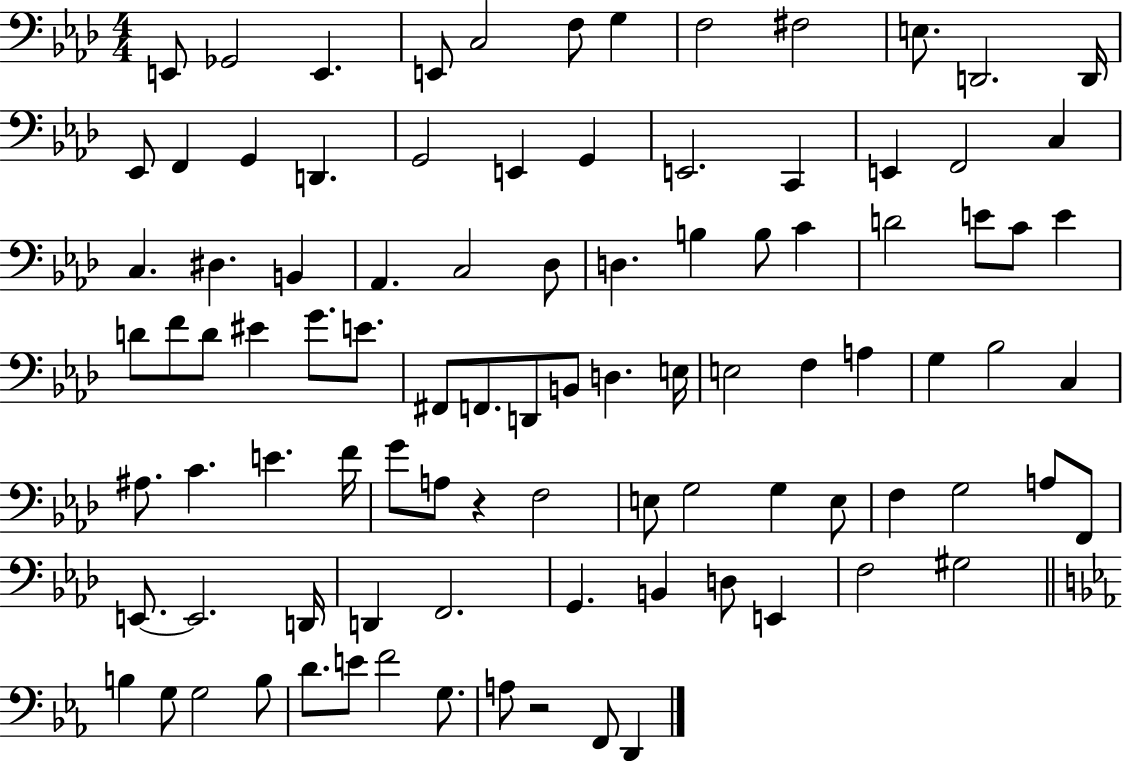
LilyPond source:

{
  \clef bass
  \numericTimeSignature
  \time 4/4
  \key aes \major
  e,8 ges,2 e,4. | e,8 c2 f8 g4 | f2 fis2 | e8. d,2. d,16 | \break ees,8 f,4 g,4 d,4. | g,2 e,4 g,4 | e,2. c,4 | e,4 f,2 c4 | \break c4. dis4. b,4 | aes,4. c2 des8 | d4. b4 b8 c'4 | d'2 e'8 c'8 e'4 | \break d'8 f'8 d'8 eis'4 g'8. e'8. | fis,8 f,8. d,8 b,8 d4. e16 | e2 f4 a4 | g4 bes2 c4 | \break ais8. c'4. e'4. f'16 | g'8 a8 r4 f2 | e8 g2 g4 e8 | f4 g2 a8 f,8 | \break e,8.~ e,2. d,16 | d,4 f,2. | g,4. b,4 d8 e,4 | f2 gis2 | \break \bar "||" \break \key ees \major b4 g8 g2 b8 | d'8. e'8 f'2 g8. | a8 r2 f,8 d,4 | \bar "|."
}